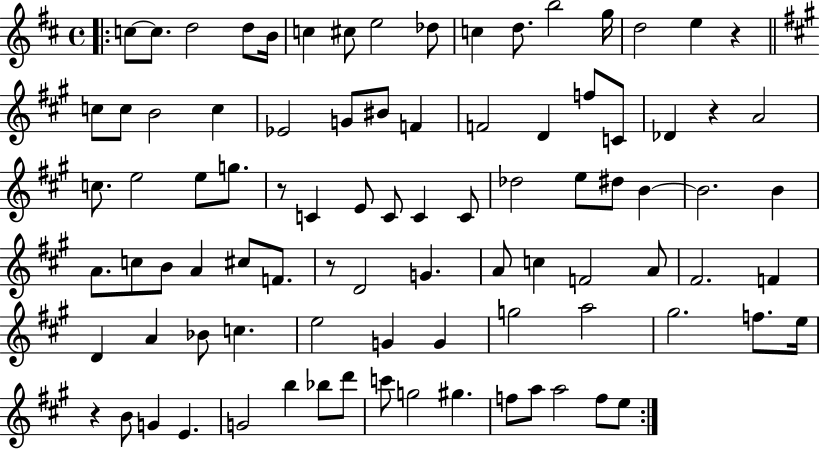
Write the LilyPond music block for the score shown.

{
  \clef treble
  \time 4/4
  \defaultTimeSignature
  \key d \major
  \repeat volta 2 { \bar ".|:" c''8~ c''8. d''2 d''8 b'16 | c''4 cis''8 e''2 des''8 | c''4 d''8. b''2 g''16 | d''2 e''4 r4 | \break \bar "||" \break \key a \major c''8 c''8 b'2 c''4 | ees'2 g'8 bis'8 f'4 | f'2 d'4 f''8 c'8 | des'4 r4 a'2 | \break c''8. e''2 e''8 g''8. | r8 c'4 e'8 c'8 c'4 c'8 | des''2 e''8 dis''8 b'4~ | b'2. b'4 | \break a'8. c''8 b'8 a'4 cis''8 f'8. | r8 d'2 g'4. | a'8 c''4 f'2 a'8 | fis'2. f'4 | \break d'4 a'4 bes'8 c''4. | e''2 g'4 g'4 | g''2 a''2 | gis''2. f''8. e''16 | \break r4 b'8 g'4 e'4. | g'2 b''4 bes''8 d'''8 | c'''8 g''2 gis''4. | f''8 a''8 a''2 f''8 e''8 | \break }
}